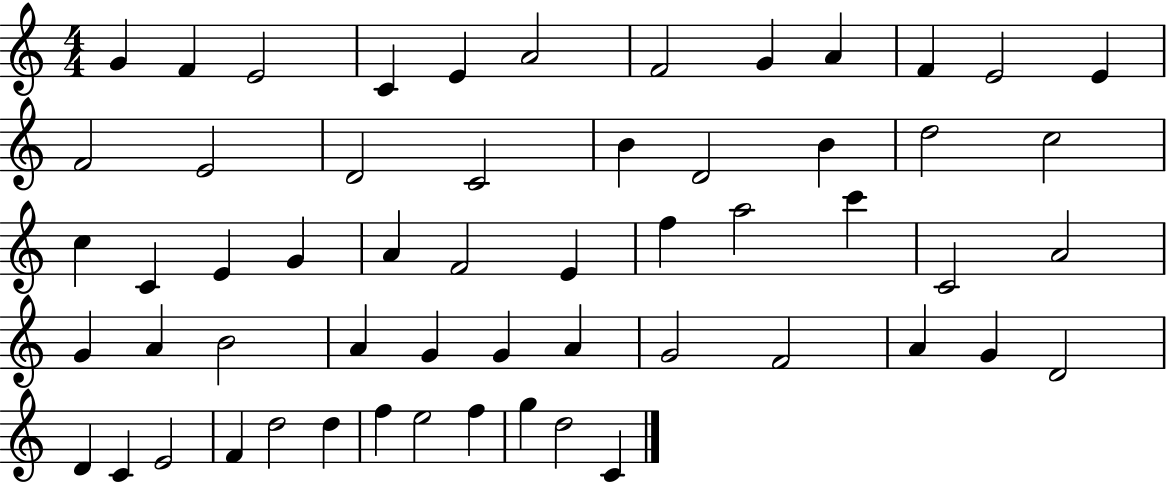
G4/q F4/q E4/h C4/q E4/q A4/h F4/h G4/q A4/q F4/q E4/h E4/q F4/h E4/h D4/h C4/h B4/q D4/h B4/q D5/h C5/h C5/q C4/q E4/q G4/q A4/q F4/h E4/q F5/q A5/h C6/q C4/h A4/h G4/q A4/q B4/h A4/q G4/q G4/q A4/q G4/h F4/h A4/q G4/q D4/h D4/q C4/q E4/h F4/q D5/h D5/q F5/q E5/h F5/q G5/q D5/h C4/q